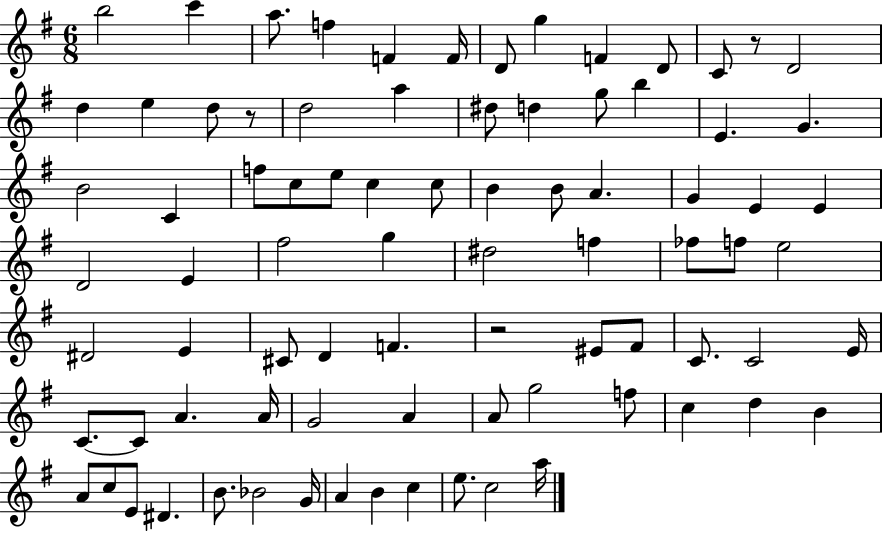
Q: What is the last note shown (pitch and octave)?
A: A5